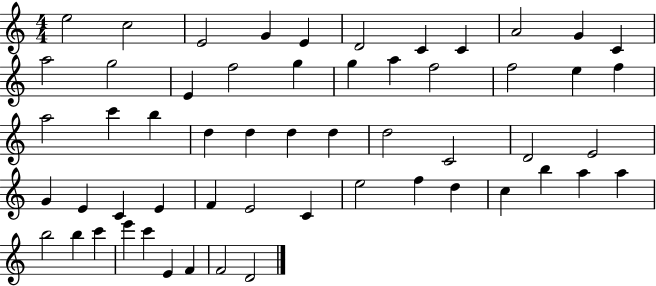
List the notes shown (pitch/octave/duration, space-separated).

E5/h C5/h E4/h G4/q E4/q D4/h C4/q C4/q A4/h G4/q C4/q A5/h G5/h E4/q F5/h G5/q G5/q A5/q F5/h F5/h E5/q F5/q A5/h C6/q B5/q D5/q D5/q D5/q D5/q D5/h C4/h D4/h E4/h G4/q E4/q C4/q E4/q F4/q E4/h C4/q E5/h F5/q D5/q C5/q B5/q A5/q A5/q B5/h B5/q C6/q E6/q C6/q E4/q F4/q F4/h D4/h